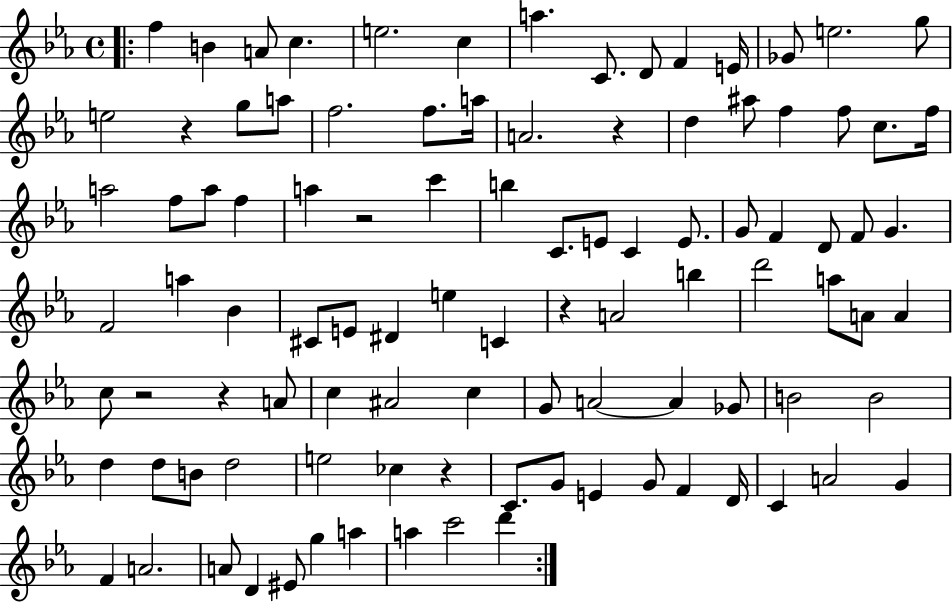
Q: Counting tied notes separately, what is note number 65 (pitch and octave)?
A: A4